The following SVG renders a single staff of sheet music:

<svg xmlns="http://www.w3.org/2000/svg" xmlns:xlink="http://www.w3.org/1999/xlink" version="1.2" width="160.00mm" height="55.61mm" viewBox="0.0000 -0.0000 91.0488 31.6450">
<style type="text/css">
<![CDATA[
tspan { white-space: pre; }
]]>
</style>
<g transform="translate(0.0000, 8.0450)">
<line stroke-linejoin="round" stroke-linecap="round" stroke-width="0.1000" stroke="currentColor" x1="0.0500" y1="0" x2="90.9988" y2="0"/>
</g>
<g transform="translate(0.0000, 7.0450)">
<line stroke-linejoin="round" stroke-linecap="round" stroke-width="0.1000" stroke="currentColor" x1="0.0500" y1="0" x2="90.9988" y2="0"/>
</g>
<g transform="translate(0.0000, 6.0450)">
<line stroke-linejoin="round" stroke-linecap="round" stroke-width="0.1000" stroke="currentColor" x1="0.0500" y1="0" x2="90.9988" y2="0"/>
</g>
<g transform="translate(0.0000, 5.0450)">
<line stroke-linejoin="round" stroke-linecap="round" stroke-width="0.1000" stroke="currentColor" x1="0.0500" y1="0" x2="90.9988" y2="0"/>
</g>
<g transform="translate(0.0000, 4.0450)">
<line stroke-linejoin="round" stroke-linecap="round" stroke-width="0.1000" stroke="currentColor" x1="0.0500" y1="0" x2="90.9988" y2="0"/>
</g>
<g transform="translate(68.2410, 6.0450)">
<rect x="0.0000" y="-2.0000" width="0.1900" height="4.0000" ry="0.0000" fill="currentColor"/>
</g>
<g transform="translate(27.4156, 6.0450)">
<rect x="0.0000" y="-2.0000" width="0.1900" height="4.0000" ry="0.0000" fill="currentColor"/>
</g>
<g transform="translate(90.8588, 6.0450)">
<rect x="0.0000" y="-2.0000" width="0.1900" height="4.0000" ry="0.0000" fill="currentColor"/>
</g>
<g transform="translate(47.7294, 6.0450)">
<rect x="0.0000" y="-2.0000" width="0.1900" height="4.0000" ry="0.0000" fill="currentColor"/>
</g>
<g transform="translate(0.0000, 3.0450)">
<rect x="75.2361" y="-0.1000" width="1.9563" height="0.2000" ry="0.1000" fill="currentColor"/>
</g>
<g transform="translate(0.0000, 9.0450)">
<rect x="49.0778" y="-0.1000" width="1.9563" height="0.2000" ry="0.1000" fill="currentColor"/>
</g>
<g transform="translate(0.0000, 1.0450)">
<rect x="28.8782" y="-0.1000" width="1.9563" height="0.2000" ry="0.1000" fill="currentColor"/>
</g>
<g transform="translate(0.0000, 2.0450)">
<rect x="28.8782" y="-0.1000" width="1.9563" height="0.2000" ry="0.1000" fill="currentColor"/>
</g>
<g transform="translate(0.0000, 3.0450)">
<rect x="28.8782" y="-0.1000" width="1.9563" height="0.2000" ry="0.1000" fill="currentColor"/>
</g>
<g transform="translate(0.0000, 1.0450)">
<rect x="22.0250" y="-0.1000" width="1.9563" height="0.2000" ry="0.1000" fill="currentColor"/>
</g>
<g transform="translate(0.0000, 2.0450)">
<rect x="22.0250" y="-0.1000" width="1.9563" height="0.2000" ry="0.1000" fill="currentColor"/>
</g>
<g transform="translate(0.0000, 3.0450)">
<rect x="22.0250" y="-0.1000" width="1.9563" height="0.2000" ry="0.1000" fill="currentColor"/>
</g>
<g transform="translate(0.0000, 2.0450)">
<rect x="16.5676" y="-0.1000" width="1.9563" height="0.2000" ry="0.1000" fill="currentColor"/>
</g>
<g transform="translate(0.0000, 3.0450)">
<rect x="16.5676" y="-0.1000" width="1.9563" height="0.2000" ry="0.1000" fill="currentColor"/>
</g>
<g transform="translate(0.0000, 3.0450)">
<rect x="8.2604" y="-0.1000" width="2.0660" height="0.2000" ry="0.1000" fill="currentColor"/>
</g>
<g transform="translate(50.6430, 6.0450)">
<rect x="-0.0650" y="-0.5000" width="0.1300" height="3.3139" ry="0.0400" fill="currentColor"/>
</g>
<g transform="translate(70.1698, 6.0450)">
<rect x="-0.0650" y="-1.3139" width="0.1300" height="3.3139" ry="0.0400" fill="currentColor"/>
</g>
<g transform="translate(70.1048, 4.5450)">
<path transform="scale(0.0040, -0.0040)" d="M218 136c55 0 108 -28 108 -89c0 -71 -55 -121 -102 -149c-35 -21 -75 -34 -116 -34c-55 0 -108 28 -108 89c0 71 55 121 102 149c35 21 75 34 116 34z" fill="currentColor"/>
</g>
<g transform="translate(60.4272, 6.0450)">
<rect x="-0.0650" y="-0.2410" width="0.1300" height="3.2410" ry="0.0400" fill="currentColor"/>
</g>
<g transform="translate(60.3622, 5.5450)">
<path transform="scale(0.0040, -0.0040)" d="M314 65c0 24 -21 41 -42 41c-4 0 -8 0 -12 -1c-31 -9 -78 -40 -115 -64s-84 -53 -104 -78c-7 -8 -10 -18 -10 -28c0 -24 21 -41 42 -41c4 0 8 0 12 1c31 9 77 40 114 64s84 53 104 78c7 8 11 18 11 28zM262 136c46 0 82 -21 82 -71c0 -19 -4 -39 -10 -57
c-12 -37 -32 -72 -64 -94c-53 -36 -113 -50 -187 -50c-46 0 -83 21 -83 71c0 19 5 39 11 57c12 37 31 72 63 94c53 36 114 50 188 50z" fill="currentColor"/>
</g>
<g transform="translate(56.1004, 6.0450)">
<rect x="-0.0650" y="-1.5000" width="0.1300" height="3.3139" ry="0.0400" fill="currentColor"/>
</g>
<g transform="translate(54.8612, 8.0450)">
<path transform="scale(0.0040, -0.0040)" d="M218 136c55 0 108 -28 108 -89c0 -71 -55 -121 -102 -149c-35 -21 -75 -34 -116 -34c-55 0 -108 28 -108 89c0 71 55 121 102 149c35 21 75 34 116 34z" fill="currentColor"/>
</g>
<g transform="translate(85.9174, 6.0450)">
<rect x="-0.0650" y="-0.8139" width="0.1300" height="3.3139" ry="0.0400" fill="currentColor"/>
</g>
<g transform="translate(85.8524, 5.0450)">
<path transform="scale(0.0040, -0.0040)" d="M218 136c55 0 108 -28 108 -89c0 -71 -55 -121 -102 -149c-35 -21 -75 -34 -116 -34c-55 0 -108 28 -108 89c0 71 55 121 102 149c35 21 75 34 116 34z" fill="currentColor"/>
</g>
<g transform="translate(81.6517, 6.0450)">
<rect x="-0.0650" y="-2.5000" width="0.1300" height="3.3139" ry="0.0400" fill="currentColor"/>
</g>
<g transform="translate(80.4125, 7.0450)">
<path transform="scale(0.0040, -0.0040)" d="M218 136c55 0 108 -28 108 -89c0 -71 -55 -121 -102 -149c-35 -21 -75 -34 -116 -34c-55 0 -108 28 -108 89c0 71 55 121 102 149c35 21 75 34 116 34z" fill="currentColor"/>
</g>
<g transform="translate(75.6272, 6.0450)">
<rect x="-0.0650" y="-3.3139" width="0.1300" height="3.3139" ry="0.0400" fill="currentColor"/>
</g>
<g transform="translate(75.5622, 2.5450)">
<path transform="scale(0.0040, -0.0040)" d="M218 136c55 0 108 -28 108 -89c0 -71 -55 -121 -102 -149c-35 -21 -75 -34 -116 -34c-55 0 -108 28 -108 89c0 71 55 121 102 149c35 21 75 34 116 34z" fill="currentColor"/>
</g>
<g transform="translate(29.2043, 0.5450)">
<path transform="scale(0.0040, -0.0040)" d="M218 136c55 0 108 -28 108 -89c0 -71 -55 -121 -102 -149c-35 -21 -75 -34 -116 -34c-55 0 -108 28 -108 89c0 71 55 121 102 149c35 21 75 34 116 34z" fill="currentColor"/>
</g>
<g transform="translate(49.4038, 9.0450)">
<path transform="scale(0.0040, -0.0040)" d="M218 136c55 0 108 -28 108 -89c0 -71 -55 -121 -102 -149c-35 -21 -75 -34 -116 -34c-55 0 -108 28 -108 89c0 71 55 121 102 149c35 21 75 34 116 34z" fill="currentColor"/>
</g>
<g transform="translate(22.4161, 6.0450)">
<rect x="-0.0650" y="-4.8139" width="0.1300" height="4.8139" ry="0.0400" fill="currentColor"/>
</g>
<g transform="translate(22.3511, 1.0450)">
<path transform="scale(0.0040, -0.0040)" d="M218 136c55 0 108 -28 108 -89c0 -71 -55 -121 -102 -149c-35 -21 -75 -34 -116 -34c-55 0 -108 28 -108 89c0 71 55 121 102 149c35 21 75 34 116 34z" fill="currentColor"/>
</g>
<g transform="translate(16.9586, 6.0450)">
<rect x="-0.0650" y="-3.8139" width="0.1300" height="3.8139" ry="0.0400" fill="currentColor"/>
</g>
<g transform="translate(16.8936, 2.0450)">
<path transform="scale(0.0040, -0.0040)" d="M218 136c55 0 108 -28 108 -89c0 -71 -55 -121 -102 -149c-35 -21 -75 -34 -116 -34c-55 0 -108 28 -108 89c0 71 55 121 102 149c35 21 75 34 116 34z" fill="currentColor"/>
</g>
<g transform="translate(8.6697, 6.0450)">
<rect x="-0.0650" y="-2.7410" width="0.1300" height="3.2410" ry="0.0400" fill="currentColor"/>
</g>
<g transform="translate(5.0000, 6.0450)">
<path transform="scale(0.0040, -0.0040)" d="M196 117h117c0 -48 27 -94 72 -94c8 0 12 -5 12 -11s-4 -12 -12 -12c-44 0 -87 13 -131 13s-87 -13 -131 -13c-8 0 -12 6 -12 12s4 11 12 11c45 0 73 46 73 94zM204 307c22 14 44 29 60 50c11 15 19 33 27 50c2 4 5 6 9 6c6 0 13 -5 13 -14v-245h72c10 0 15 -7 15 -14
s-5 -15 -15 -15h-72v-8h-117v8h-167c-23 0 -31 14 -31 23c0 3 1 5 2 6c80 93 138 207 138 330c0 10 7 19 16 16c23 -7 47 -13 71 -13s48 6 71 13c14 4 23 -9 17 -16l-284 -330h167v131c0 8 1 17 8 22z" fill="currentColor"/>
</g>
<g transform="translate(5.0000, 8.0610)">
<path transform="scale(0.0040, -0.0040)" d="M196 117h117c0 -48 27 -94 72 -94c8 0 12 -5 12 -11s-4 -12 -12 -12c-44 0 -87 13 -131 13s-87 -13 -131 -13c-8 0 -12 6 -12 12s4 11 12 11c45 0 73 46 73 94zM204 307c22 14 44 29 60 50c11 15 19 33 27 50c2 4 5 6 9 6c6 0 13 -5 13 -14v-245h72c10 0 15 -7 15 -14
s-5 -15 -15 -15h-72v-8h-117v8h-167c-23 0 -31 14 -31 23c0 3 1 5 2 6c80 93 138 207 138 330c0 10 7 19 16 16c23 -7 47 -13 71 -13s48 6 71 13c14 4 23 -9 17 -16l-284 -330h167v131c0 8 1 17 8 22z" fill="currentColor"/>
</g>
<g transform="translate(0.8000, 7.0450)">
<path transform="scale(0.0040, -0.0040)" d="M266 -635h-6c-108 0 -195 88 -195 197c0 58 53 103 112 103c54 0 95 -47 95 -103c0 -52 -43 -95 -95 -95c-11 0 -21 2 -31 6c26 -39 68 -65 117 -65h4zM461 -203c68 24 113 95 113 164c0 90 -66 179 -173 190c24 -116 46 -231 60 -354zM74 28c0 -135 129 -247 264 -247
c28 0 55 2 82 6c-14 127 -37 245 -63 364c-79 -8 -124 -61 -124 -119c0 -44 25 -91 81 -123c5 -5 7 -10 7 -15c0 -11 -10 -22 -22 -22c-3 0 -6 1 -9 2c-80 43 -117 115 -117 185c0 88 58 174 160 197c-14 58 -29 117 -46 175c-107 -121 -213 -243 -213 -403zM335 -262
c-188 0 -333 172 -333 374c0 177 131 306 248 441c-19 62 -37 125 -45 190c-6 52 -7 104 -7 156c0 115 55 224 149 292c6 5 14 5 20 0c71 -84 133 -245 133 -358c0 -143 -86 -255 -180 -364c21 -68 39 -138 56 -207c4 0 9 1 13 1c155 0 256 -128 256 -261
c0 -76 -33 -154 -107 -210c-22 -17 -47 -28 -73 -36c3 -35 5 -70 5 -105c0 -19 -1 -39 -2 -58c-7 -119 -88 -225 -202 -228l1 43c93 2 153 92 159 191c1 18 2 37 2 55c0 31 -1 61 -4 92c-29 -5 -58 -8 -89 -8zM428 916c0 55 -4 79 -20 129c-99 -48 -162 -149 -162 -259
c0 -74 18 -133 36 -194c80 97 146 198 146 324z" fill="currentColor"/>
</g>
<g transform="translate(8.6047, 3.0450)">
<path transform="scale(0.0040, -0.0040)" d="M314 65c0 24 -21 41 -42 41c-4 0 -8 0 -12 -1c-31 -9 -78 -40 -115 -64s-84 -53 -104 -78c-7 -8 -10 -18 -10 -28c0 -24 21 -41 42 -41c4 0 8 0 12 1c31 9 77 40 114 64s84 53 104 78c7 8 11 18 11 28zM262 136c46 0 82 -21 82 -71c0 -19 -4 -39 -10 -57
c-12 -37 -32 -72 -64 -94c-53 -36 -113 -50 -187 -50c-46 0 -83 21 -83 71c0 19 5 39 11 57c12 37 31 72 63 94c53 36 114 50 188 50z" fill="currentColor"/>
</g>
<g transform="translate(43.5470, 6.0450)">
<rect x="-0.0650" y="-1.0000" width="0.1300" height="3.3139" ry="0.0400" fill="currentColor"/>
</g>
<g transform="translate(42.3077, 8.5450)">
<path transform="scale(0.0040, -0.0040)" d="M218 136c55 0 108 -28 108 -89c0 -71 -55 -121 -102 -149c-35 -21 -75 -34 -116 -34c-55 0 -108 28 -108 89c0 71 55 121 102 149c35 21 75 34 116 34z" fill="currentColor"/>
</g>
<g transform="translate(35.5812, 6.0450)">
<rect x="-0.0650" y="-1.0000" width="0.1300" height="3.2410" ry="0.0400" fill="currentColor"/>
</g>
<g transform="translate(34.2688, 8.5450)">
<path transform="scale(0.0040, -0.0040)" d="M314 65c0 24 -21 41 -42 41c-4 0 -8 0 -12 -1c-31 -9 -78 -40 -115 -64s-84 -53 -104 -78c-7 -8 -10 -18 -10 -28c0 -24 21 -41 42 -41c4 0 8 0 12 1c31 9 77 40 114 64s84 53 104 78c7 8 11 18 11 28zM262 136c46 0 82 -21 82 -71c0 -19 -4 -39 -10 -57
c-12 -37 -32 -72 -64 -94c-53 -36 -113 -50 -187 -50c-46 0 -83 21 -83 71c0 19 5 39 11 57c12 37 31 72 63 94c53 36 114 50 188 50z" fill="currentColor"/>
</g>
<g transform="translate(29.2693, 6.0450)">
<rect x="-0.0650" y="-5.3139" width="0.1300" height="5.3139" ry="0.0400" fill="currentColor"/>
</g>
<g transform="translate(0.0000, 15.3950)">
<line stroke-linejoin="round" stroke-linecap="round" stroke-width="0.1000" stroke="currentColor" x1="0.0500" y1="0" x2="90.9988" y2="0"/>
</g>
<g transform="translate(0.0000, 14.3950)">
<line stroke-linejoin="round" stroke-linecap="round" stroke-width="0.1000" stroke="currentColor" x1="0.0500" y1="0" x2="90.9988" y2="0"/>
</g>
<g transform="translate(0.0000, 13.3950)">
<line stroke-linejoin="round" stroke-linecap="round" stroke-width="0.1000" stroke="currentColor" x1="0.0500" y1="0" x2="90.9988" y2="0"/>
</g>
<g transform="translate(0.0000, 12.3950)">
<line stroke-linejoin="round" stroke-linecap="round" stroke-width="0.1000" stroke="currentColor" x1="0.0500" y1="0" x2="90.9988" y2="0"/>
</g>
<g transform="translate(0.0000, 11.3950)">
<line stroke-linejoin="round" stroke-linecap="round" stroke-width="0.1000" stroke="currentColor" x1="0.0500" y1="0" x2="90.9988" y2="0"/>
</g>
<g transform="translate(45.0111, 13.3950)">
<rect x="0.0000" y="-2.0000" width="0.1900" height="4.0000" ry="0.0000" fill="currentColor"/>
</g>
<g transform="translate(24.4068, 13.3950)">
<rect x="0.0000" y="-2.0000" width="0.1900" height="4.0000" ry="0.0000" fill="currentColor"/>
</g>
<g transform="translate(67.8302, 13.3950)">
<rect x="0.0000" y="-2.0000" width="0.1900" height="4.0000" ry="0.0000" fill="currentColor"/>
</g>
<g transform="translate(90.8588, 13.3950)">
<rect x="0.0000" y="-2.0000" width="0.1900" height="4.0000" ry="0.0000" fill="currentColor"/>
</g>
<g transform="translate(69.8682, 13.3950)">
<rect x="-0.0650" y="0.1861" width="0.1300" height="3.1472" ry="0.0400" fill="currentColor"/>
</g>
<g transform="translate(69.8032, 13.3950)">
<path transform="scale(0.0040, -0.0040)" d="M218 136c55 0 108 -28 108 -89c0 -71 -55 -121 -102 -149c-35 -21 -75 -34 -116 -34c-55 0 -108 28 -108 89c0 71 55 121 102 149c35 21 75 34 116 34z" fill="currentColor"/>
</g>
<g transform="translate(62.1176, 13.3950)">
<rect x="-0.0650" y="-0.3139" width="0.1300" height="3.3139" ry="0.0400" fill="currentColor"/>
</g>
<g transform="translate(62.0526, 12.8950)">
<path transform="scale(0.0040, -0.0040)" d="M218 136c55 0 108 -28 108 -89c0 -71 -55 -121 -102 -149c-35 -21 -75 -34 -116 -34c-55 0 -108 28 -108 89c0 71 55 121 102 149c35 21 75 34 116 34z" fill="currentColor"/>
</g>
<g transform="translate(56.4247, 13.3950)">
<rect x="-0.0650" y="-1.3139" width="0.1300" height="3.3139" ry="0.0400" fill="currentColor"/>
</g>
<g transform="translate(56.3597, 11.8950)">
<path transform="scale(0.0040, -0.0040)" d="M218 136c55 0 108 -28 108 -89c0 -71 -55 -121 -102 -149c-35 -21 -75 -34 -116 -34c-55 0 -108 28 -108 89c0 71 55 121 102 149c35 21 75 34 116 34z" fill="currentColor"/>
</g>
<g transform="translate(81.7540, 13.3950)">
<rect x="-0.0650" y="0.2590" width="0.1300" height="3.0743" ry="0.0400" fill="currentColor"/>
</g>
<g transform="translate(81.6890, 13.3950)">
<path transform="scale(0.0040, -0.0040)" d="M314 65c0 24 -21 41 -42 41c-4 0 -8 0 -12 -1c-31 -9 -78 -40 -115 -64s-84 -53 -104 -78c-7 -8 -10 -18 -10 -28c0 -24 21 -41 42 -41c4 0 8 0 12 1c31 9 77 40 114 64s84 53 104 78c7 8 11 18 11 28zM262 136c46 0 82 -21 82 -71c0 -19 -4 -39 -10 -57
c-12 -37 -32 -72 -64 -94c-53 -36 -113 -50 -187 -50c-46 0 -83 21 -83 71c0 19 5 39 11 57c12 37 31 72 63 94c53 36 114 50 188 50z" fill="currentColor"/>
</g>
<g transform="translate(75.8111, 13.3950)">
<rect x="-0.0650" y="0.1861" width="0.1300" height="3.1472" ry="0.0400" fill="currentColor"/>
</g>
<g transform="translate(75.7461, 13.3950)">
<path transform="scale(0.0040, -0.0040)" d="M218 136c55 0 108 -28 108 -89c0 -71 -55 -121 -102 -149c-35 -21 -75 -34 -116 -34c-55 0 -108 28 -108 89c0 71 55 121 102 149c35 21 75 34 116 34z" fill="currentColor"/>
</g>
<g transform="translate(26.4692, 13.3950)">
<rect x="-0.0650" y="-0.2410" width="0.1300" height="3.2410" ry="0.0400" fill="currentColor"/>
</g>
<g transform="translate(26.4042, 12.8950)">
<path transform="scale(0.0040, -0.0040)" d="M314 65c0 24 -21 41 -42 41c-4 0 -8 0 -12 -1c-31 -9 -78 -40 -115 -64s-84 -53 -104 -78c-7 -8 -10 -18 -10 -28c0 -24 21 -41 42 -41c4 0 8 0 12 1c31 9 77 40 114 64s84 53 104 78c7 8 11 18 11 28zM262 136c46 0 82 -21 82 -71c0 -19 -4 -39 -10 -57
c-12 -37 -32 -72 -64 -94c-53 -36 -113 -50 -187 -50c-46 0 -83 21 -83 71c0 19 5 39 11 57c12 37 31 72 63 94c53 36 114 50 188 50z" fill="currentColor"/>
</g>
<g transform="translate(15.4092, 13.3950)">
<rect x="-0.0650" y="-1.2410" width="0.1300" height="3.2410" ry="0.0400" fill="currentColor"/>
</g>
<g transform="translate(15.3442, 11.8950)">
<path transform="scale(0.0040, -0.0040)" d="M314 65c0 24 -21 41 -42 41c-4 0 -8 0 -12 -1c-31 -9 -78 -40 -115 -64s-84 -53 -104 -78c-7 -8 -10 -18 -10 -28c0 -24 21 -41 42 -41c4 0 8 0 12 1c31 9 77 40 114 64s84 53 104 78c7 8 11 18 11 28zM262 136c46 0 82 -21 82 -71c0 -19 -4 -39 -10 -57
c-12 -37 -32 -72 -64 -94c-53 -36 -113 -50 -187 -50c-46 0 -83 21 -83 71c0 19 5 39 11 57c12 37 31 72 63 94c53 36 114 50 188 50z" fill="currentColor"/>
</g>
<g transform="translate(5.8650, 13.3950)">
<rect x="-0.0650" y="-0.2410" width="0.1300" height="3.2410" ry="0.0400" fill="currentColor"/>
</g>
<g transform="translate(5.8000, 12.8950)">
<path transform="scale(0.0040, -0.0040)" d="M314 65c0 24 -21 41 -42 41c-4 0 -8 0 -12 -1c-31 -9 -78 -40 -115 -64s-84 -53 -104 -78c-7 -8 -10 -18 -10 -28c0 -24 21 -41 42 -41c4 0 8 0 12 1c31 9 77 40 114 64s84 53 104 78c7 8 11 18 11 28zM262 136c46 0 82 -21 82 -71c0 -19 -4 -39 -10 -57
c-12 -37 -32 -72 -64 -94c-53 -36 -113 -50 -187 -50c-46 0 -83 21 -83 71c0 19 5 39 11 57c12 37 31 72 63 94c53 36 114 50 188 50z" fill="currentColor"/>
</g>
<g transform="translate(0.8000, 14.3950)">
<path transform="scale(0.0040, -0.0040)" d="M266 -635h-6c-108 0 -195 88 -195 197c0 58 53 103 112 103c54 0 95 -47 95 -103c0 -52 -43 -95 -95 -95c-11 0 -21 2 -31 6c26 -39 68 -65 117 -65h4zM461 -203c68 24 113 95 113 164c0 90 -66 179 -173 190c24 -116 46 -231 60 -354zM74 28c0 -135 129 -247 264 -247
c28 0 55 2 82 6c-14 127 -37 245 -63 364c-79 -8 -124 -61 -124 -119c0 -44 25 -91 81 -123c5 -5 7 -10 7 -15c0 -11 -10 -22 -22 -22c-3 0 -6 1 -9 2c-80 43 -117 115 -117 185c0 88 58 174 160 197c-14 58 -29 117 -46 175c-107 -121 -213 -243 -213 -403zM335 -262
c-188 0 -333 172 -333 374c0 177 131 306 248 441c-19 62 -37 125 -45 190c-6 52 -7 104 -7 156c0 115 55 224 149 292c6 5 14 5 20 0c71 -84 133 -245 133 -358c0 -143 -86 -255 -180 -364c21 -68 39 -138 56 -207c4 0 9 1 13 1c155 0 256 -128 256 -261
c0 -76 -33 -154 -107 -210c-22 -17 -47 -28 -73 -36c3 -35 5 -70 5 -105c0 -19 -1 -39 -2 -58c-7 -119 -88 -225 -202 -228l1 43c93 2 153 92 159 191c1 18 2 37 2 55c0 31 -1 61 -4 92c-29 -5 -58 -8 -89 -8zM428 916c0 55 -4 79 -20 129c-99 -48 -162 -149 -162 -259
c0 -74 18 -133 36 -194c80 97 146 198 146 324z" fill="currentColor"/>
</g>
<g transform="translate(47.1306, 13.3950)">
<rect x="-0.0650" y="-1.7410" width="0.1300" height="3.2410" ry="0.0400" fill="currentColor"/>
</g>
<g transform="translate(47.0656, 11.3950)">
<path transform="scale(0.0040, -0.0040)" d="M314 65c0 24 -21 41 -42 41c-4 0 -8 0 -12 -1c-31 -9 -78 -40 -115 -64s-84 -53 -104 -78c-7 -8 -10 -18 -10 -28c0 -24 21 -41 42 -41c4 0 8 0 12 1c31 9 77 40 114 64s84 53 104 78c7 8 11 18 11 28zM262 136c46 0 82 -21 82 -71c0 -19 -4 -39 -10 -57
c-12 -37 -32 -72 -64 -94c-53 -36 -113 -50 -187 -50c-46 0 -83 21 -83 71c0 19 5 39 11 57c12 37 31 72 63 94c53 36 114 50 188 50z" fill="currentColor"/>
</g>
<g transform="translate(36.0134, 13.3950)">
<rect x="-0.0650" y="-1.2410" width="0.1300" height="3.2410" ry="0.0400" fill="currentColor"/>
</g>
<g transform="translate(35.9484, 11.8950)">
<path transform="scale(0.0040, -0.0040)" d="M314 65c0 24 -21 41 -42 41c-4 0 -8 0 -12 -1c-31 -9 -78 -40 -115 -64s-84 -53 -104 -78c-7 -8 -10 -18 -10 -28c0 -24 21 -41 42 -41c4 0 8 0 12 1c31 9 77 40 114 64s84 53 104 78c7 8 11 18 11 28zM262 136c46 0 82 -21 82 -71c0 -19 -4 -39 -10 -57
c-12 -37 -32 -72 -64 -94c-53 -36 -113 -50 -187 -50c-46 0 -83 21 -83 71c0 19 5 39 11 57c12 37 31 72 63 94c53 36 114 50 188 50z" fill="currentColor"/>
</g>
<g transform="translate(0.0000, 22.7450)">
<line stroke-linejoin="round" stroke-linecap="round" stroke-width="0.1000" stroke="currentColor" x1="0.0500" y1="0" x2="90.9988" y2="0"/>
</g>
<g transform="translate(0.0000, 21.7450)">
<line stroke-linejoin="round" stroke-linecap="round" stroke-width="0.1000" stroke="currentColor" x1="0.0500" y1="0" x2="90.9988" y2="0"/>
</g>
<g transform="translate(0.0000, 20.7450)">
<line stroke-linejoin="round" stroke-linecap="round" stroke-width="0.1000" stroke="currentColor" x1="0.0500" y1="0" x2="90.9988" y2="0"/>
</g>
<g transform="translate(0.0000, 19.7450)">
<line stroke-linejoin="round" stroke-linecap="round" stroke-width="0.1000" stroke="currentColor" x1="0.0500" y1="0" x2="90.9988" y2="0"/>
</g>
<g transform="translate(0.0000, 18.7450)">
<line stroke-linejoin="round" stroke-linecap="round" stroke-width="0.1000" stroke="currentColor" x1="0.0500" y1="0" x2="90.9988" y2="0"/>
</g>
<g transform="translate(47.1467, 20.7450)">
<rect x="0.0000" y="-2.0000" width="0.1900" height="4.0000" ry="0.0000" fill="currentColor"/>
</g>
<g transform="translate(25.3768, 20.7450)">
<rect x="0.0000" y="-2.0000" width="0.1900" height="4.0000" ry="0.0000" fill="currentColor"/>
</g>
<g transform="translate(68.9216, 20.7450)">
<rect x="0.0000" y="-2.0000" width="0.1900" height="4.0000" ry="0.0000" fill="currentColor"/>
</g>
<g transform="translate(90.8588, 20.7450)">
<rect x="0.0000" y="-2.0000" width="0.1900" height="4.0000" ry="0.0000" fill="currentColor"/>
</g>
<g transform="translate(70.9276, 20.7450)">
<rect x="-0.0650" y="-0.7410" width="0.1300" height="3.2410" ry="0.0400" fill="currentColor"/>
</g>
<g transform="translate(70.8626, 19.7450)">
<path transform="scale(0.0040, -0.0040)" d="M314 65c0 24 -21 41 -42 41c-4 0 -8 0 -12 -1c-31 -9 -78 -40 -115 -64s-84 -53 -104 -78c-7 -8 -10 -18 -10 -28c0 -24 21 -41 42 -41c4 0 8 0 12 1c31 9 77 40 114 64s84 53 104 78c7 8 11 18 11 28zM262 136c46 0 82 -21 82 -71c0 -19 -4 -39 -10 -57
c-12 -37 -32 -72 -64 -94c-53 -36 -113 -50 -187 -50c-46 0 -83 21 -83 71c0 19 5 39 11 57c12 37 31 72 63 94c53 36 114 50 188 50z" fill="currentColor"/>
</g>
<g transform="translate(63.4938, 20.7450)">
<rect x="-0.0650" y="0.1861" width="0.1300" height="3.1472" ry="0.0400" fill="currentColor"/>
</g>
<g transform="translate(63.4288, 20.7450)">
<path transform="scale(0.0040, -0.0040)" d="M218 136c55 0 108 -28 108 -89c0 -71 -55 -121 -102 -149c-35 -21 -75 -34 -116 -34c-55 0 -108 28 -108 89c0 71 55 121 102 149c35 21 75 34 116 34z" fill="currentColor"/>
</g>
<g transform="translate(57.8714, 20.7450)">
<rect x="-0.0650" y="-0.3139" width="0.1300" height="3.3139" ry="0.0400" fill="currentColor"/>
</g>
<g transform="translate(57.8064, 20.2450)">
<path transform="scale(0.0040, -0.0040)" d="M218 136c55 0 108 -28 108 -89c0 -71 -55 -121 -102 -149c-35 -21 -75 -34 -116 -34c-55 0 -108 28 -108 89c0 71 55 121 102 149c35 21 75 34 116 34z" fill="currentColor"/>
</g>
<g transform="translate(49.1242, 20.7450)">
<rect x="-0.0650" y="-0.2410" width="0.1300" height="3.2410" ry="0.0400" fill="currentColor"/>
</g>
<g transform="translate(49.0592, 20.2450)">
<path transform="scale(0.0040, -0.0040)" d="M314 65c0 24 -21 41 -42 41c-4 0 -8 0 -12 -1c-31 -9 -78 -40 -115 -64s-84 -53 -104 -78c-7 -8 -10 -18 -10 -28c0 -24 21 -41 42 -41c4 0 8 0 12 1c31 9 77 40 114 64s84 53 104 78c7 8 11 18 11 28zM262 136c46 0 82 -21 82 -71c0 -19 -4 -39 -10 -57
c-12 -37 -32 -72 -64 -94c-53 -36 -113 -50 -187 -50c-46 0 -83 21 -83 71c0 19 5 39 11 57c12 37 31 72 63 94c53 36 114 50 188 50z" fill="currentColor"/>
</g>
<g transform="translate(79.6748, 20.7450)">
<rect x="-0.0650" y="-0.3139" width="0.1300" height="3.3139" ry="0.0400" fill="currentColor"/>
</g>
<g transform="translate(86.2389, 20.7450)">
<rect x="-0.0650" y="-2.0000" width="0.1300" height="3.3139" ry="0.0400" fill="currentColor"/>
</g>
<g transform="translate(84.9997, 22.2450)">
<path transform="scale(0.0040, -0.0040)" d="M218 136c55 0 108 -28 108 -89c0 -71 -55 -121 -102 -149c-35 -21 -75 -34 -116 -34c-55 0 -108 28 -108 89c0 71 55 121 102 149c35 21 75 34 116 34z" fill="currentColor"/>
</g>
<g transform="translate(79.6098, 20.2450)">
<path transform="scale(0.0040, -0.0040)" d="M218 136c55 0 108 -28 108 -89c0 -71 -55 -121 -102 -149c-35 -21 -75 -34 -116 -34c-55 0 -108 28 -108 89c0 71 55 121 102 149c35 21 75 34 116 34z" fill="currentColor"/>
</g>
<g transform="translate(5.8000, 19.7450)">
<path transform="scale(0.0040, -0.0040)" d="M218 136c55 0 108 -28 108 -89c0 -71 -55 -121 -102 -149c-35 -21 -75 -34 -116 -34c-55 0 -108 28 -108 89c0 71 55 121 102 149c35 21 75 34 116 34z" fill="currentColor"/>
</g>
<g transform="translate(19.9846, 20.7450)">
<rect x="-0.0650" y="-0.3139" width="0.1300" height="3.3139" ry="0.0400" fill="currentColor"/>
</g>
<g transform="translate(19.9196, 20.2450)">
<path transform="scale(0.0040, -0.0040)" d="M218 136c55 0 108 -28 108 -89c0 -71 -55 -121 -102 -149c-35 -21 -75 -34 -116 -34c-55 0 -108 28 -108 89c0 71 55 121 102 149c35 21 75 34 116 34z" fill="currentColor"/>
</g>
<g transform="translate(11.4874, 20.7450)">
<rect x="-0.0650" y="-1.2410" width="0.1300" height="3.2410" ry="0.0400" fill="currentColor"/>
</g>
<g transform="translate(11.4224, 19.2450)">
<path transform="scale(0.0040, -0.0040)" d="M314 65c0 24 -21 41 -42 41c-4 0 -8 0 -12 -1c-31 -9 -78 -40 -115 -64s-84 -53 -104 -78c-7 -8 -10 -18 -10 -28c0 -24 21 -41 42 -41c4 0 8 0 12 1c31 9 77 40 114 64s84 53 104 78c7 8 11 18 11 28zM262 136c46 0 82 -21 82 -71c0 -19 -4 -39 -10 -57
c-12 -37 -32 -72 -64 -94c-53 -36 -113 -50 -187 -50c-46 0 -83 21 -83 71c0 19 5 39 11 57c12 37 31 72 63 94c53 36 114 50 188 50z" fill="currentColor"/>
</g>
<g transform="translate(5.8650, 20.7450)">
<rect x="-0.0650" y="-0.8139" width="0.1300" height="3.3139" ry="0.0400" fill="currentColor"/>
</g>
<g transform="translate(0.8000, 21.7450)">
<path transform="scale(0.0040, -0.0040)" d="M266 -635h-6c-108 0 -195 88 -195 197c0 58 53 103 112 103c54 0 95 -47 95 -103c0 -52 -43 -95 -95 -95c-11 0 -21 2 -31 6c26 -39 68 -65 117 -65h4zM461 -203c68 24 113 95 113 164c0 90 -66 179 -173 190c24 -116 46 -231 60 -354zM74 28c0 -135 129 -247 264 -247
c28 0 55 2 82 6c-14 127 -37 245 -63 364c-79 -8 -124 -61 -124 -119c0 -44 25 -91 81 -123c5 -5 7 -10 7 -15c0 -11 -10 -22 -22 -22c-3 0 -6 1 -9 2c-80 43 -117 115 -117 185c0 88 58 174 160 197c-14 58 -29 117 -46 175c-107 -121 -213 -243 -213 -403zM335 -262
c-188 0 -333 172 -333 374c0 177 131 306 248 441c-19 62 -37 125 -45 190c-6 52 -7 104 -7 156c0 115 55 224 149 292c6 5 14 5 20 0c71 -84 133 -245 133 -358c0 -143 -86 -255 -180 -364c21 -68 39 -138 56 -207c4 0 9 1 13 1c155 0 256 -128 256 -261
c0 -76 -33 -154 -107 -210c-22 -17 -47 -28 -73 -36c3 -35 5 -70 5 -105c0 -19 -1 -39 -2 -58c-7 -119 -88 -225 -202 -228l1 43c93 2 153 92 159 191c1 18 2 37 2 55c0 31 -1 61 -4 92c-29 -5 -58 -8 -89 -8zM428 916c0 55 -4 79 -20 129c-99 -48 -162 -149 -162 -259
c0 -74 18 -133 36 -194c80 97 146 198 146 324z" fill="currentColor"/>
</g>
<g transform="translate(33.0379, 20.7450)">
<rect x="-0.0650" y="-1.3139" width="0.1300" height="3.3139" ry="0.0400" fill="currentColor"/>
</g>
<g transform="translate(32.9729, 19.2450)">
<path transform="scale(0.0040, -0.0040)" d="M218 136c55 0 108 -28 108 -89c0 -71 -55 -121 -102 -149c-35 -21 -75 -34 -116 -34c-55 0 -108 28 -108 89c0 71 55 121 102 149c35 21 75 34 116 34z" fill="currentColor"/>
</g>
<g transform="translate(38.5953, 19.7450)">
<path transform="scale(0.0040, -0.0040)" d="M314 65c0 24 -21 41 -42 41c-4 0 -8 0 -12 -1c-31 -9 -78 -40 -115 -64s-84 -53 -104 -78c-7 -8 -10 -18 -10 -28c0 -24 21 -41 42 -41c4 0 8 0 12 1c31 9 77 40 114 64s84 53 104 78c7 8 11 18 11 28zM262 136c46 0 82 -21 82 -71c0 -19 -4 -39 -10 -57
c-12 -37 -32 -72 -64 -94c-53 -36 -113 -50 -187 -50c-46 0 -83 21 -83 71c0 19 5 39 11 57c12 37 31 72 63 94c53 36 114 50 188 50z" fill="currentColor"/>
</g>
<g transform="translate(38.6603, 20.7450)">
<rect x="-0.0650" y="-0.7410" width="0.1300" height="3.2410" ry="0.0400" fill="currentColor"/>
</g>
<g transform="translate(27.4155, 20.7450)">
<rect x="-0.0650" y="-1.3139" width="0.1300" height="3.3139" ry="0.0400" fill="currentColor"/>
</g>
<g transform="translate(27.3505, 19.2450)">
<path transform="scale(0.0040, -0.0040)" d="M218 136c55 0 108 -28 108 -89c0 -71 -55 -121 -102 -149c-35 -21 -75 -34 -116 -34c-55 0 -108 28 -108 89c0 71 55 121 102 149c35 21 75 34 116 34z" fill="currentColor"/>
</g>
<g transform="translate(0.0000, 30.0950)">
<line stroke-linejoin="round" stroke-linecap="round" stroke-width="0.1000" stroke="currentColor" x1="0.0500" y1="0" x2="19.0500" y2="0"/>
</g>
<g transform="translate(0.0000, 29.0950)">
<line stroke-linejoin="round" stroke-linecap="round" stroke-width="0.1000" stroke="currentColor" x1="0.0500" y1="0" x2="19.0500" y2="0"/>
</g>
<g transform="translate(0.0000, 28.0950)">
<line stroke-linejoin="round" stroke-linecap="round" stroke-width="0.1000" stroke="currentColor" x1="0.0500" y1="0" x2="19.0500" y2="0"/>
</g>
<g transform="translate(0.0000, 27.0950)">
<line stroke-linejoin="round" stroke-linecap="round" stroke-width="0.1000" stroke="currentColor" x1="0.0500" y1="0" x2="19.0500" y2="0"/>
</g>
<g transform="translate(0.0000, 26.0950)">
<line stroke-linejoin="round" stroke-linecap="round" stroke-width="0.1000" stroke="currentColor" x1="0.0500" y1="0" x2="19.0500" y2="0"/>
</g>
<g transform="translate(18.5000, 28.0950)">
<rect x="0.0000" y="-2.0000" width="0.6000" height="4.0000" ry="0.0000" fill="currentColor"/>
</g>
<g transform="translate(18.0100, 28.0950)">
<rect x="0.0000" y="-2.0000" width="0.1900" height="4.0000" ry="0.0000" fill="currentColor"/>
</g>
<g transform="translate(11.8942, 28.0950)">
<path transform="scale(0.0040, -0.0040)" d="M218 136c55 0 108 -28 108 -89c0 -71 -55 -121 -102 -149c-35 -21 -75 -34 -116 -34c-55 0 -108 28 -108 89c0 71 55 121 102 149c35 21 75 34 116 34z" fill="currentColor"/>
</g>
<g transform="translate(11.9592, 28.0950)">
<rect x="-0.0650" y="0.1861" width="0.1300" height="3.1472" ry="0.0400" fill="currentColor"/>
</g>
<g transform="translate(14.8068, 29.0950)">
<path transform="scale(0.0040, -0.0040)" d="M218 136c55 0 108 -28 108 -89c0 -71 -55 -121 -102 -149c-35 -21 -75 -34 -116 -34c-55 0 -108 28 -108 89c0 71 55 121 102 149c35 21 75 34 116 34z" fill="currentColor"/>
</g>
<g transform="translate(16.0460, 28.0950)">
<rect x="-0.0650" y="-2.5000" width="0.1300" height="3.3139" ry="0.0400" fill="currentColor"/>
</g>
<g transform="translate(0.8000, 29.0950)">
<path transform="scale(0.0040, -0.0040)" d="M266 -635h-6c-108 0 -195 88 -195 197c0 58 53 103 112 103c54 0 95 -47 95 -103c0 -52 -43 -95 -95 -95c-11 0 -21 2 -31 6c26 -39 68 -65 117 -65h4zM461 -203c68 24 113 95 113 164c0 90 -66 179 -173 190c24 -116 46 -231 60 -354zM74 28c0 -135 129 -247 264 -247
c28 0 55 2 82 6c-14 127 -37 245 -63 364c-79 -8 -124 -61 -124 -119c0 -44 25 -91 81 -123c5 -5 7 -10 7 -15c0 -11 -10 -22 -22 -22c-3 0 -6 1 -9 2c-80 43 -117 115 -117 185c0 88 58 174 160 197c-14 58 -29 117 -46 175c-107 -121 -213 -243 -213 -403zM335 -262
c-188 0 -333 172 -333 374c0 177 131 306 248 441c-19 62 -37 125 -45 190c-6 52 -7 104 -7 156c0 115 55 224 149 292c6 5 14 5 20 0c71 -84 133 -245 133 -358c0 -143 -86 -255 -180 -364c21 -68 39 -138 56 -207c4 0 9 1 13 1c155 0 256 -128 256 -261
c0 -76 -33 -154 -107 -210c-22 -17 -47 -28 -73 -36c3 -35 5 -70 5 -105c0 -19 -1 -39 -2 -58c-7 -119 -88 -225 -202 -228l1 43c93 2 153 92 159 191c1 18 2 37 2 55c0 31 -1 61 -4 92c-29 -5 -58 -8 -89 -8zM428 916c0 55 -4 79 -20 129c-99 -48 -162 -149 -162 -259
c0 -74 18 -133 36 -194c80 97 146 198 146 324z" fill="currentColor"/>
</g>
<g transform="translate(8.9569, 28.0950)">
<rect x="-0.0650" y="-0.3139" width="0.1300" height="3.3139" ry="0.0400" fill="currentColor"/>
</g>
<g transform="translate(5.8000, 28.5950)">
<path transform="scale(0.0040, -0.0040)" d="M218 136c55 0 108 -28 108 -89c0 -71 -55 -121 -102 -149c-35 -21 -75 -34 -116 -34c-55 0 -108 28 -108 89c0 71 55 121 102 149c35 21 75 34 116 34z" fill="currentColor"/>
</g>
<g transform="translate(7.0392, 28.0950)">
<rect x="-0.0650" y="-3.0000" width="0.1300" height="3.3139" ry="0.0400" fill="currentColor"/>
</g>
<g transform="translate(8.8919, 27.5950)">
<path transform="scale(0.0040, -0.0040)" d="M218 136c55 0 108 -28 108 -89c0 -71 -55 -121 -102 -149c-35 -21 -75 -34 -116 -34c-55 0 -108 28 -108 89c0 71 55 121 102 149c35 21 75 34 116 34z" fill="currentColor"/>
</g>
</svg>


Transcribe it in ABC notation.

X:1
T:
M:4/4
L:1/8
K:C
a4 c'2 e'2 | f'2 D4 D2 | C2 E2 c4 | e2 b2 G2 d2 |
c4 e4 | c4 e4 | f4 e2 c2 | B2 B2 B4 |
d2 e4 c2 | e2 e2 d4 | c4 c2 B2 | d4 c2 F2 |
A2 c2 B2 G2 |]